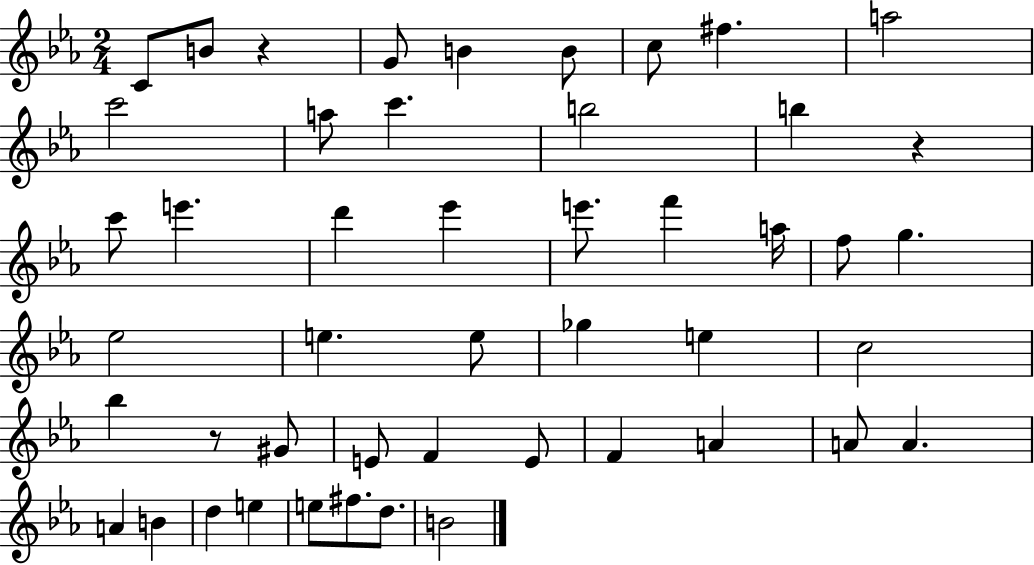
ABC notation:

X:1
T:
M:2/4
L:1/8
K:Eb
C =B z2 | G =B2 =B | c ^f3 | =a4 |
c'4 | =a c'3 | =b4 | =b2 z2 |
c' =e'3 | d'2 e'2 | =e'3/2 f'2 =a/2 | f g3 |
e4 | =e3 =e | _g2 =e2 | c4 |
b2 z ^G | =E F2 =E | F2 =A2 | =A =A3 |
=A2 =B2 | d2 =e2 | =e ^f3/2 d3/2 | =B4 |]